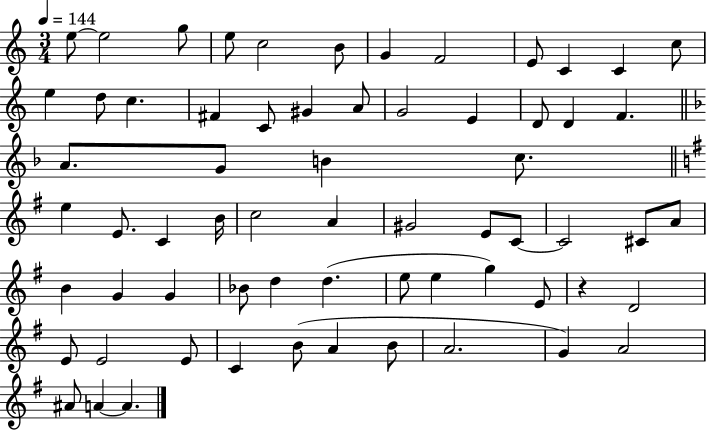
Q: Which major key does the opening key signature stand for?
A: C major